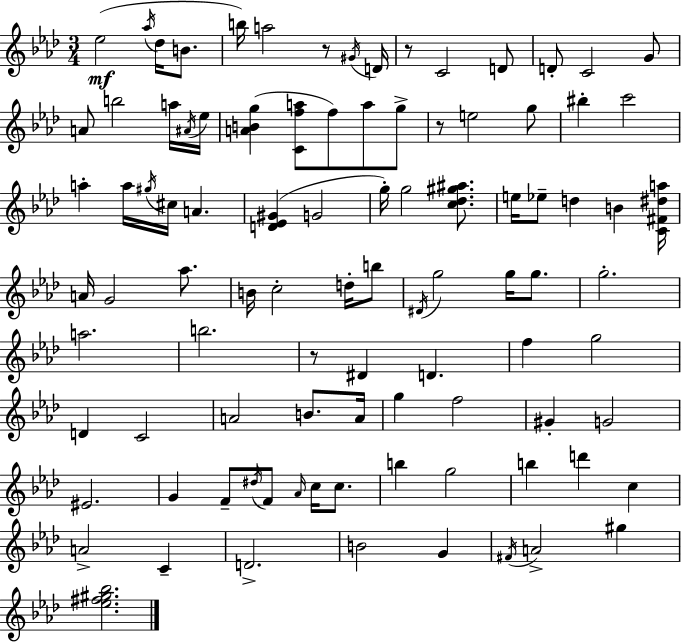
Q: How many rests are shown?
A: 4